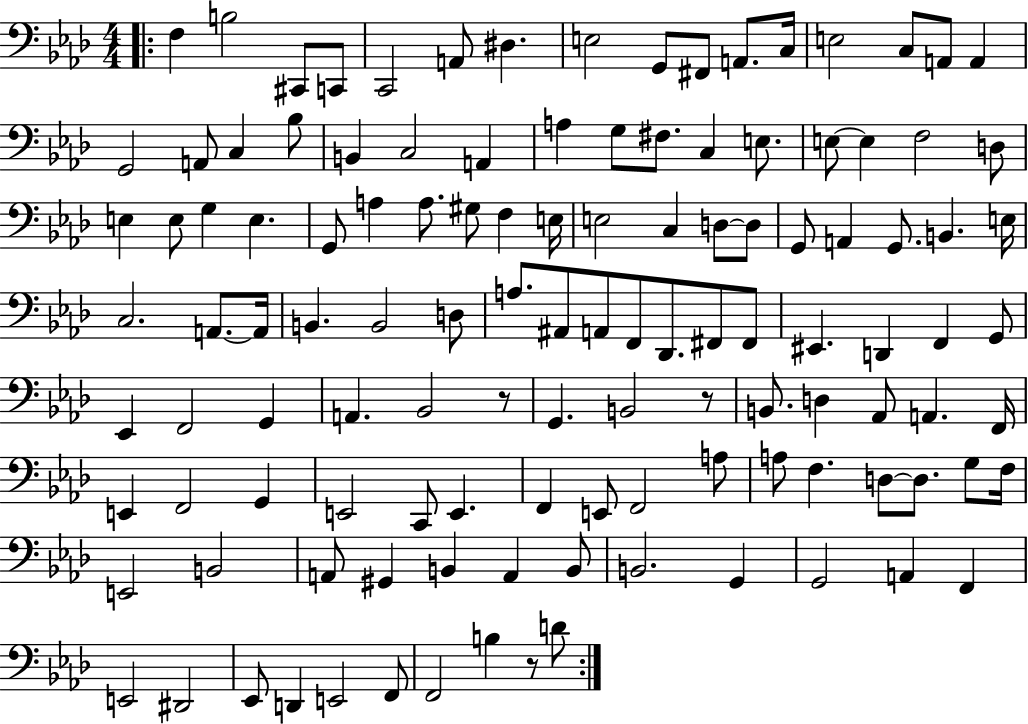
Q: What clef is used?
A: bass